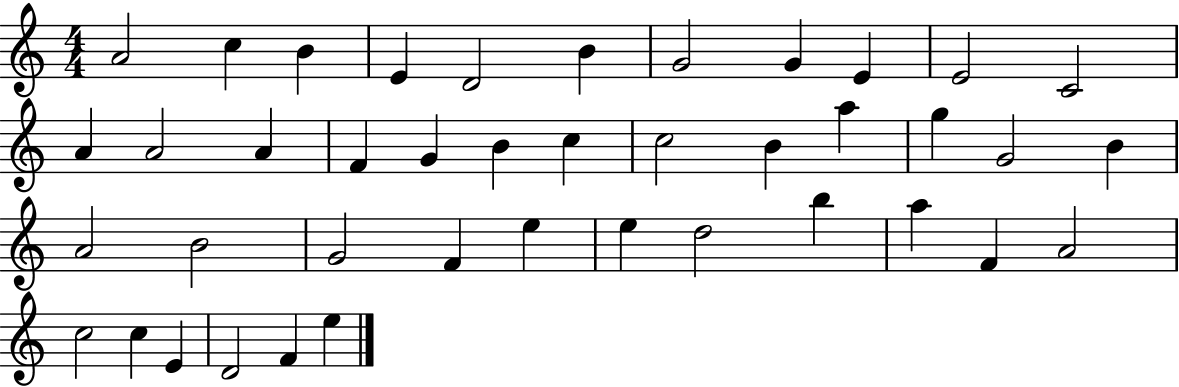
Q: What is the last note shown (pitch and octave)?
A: E5